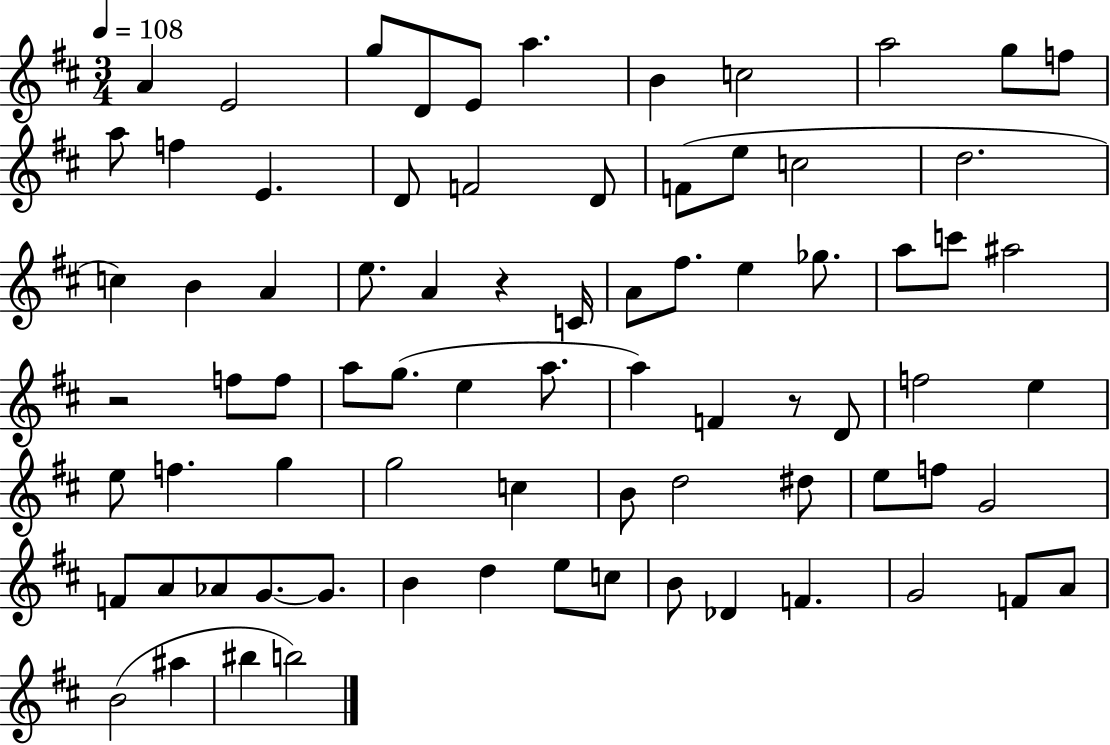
A4/q E4/h G5/e D4/e E4/e A5/q. B4/q C5/h A5/h G5/e F5/e A5/e F5/q E4/q. D4/e F4/h D4/e F4/e E5/e C5/h D5/h. C5/q B4/q A4/q E5/e. A4/q R/q C4/s A4/e F#5/e. E5/q Gb5/e. A5/e C6/e A#5/h R/h F5/e F5/e A5/e G5/e. E5/q A5/e. A5/q F4/q R/e D4/e F5/h E5/q E5/e F5/q. G5/q G5/h C5/q B4/e D5/h D#5/e E5/e F5/e G4/h F4/e A4/e Ab4/e G4/e. G4/e. B4/q D5/q E5/e C5/e B4/e Db4/q F4/q. G4/h F4/e A4/e B4/h A#5/q B#5/q B5/h